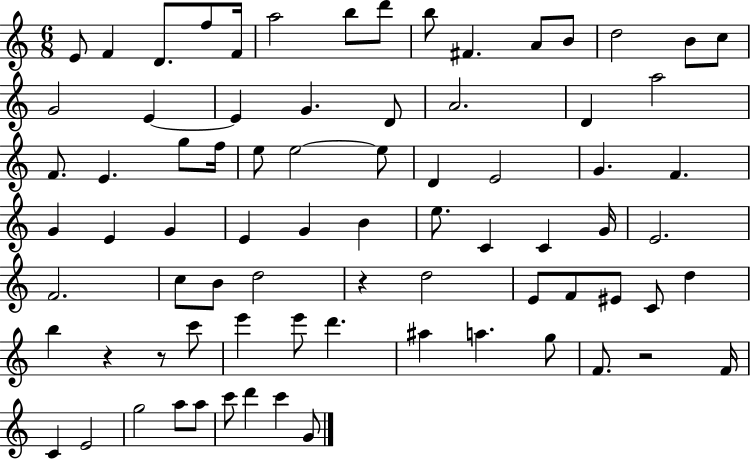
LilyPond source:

{
  \clef treble
  \numericTimeSignature
  \time 6/8
  \key c \major
  e'8 f'4 d'8. f''8 f'16 | a''2 b''8 d'''8 | b''8 fis'4. a'8 b'8 | d''2 b'8 c''8 | \break g'2 e'4~ | e'4 g'4. d'8 | a'2. | d'4 a''2 | \break f'8. e'4. g''8 f''16 | e''8 e''2~ e''8 | d'4 e'2 | g'4. f'4. | \break g'4 e'4 g'4 | e'4 g'4 b'4 | e''8. c'4 c'4 g'16 | e'2. | \break f'2. | c''8 b'8 d''2 | r4 d''2 | e'8 f'8 eis'8 c'8 d''4 | \break b''4 r4 r8 c'''8 | e'''4 e'''8 d'''4. | ais''4 a''4. g''8 | f'8. r2 f'16 | \break c'4 e'2 | g''2 a''8 a''8 | c'''8 d'''4 c'''4 g'8 | \bar "|."
}